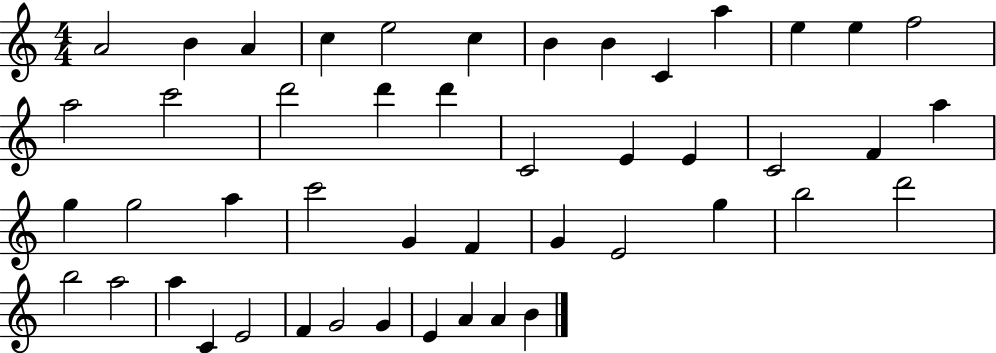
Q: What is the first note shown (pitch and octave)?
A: A4